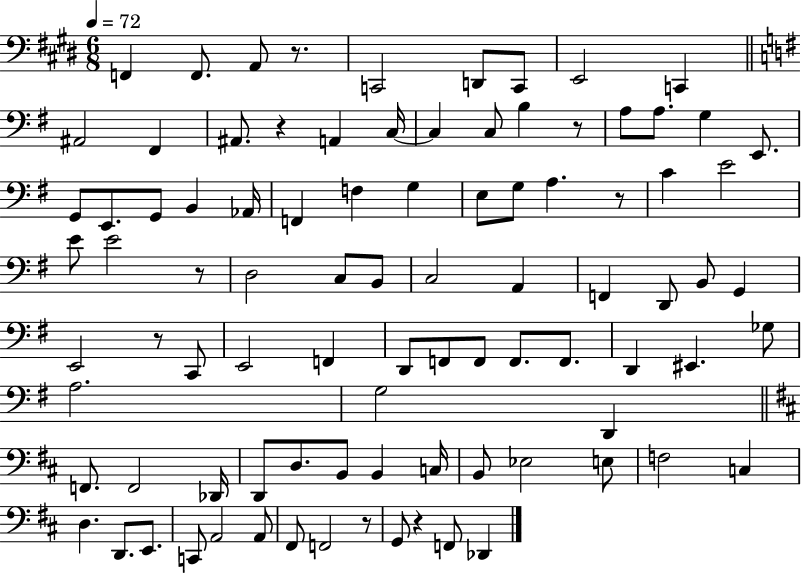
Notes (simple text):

F2/q F2/e. A2/e R/e. C2/h D2/e C2/e E2/h C2/q A#2/h F#2/q A#2/e. R/q A2/q C3/s C3/q C3/e B3/q R/e A3/e A3/e. G3/q E2/e. G2/e E2/e. G2/e B2/q Ab2/s F2/q F3/q G3/q E3/e G3/e A3/q. R/e C4/q E4/h E4/e E4/h R/e D3/h C3/e B2/e C3/h A2/q F2/q D2/e B2/e G2/q E2/h R/e C2/e E2/h F2/q D2/e F2/e F2/e F2/e. F2/e. D2/q E#2/q. Gb3/e A3/h. G3/h D2/q F2/e. F2/h Db2/s D2/e D3/e. B2/e B2/q C3/s B2/e Eb3/h E3/e F3/h C3/q D3/q. D2/e. E2/e. C2/e A2/h A2/e F#2/e F2/h R/e G2/e R/q F2/e Db2/q